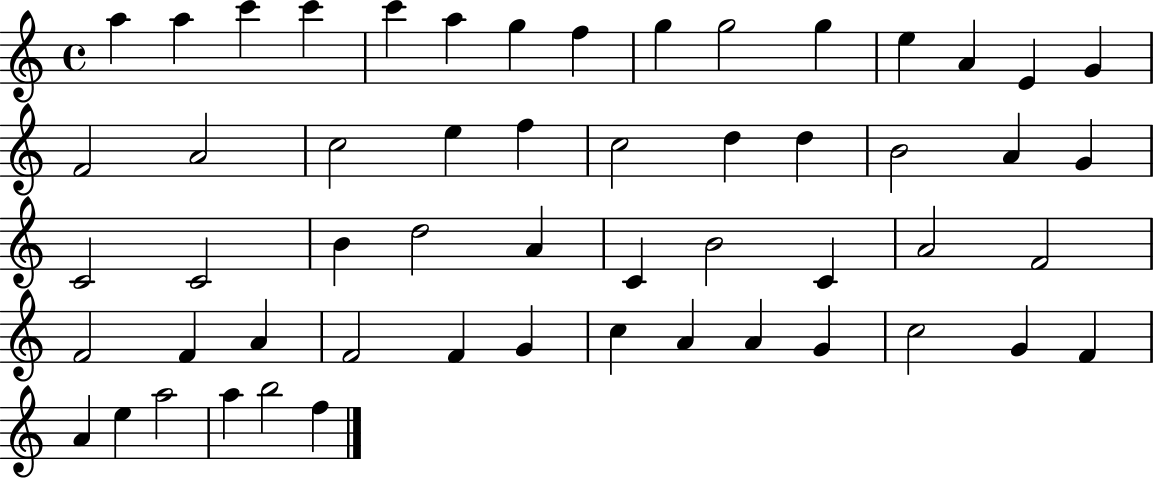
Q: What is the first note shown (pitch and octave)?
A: A5